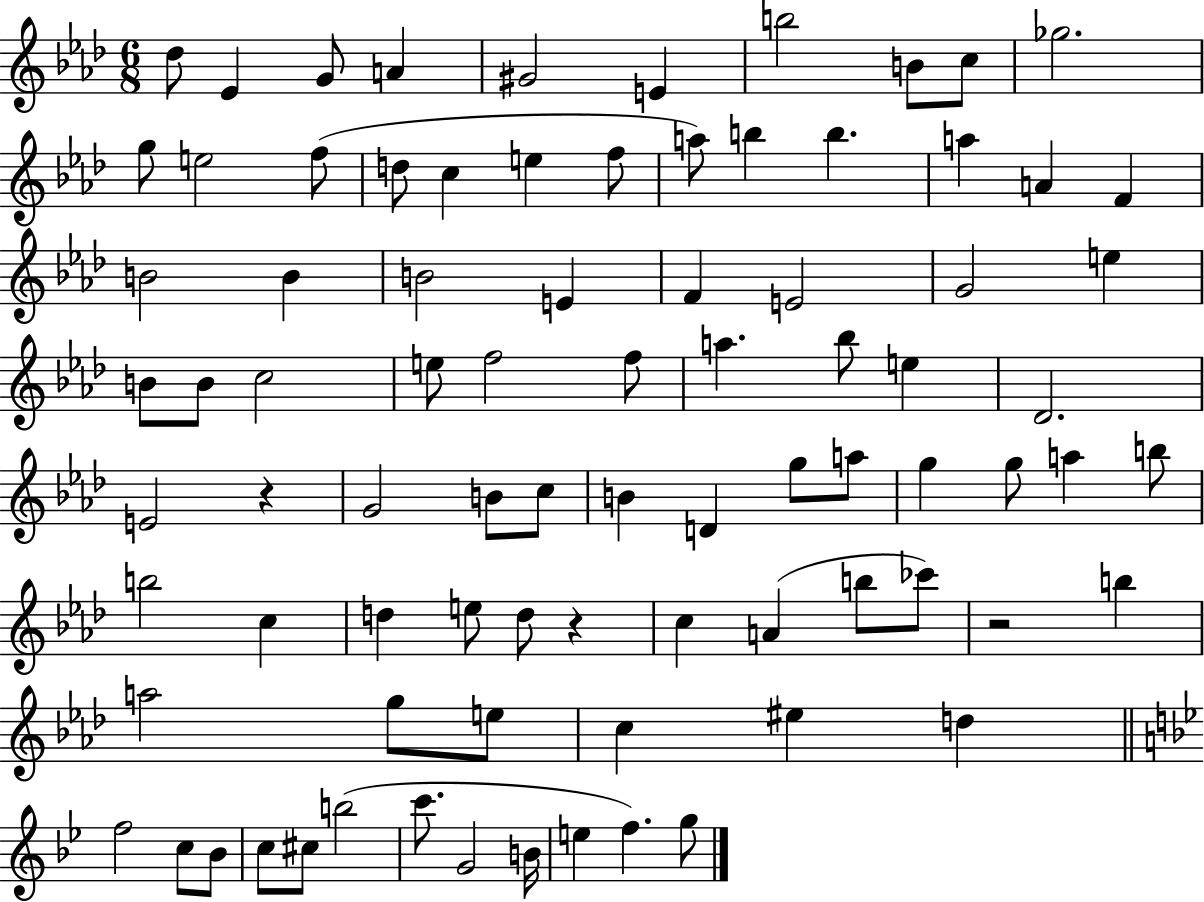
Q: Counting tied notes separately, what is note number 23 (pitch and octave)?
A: F4